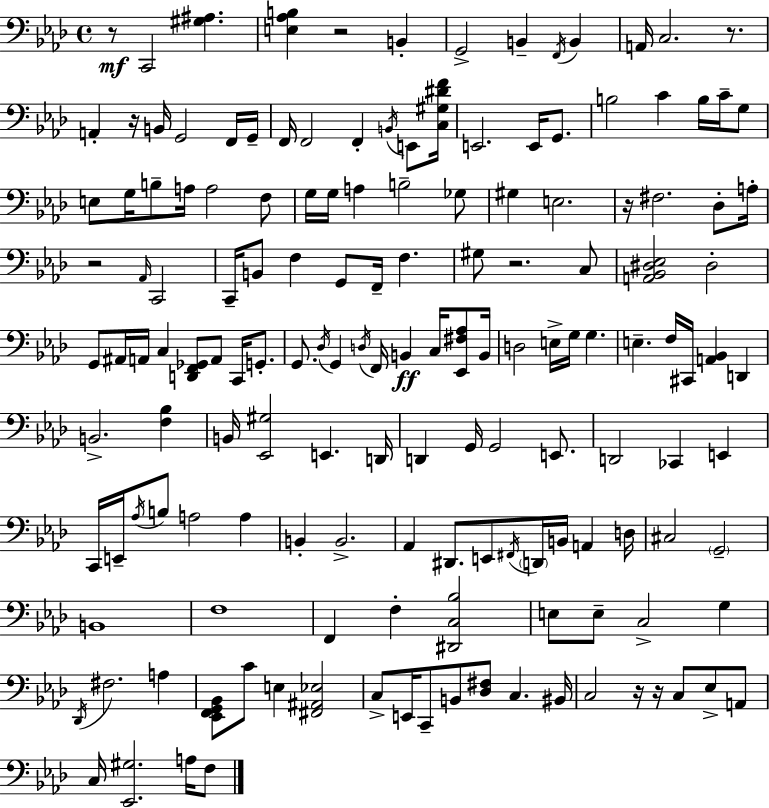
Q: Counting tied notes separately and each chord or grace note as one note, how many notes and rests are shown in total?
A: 154